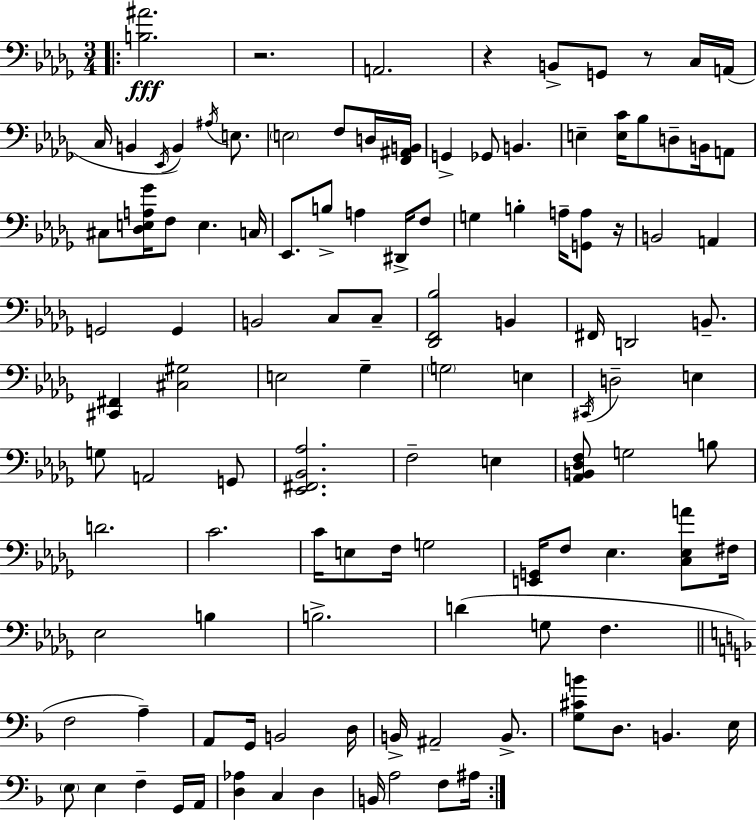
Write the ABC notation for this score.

X:1
T:
M:3/4
L:1/8
K:Bbm clef=bass
|: !fff![=B,^A]6 | z6 | =A,,6 | z2 !accent!=B,, =G,, z C,/2 (=A,,/2 |
C,/2 =B,,2 {/E,,/2} =B,,2) {/^A,/2} =E,3/2 | =E,4 F, =D,/2 [F,,^A,,=B,,]/2 | !accent!=G,,2 _G,, =B,,3 | !tenuto!=E,2 [=E,C]/2 B, !tenuto!=D, =B,,/2 =A,, |
^C, [D,=E,=A,G]/2 F, =E,3 =C,/2 | E,,3/2 !accent!=B, =A,2 !accent!^D,,/2 F, | =G,2 .=B,2 !tenuto!=A,/2 [=G,,=A,] z/2 | =B,,4 =A,,2 |
=G,,4 =G,,2 | =B,,4 C, !tenuto!C, | [D,,F,,B,]4 =B,,2 | ^F,,/2 =D,,4 !tenuto!=B,,3/2 |
[^C,,^F,,]2 [^C,^G,]4 | =E,4 !tenuto!G,2 | =G,4 =E,2 | {/^C,,/2} !tenuto!=D,4 =E,2 |
=G, =A,,4 =G,, | [E,,^F,,B,,A,]6 | !tenuto!F,4 =E,2 | [A,,=B,,D,F,] =G,4 =B, |
=D6 | C6 | C/2 =E, F,/2 =G,4 | [=E,,=G,,]/2 F, _E,3 [C,_E,=A] ^F,/2 |
E,4 =B,2 | !accent!=B,6 | (=D2 =G, F,3 ||
K:F clef=bass
F,4 !tenuto!A,2) | A,, G,,/2 =B,,4 D,/2 | !accent!=B,,/2 !tenuto!^A,,4 !accent!=B,,3/2 | [G,^C=B] D,3/2 =B,,3 E,/2 |
E, E,2 !tenuto!F,2 G,,/2 A,,/2 | [D,_A,]2 C,2 D,2 | =B,,/2 A,4 F, ^A,/2 :|